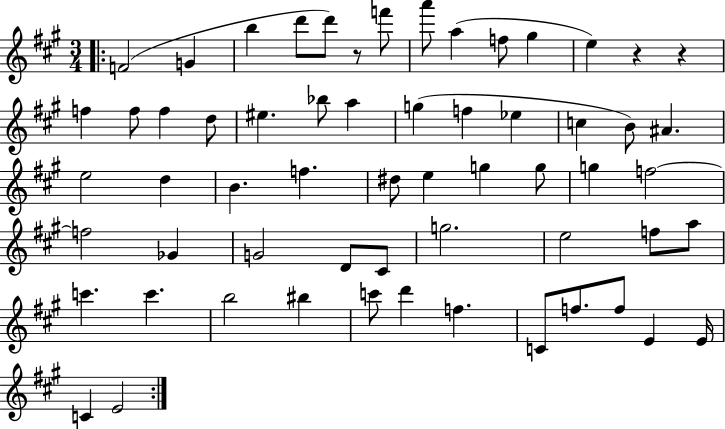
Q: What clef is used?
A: treble